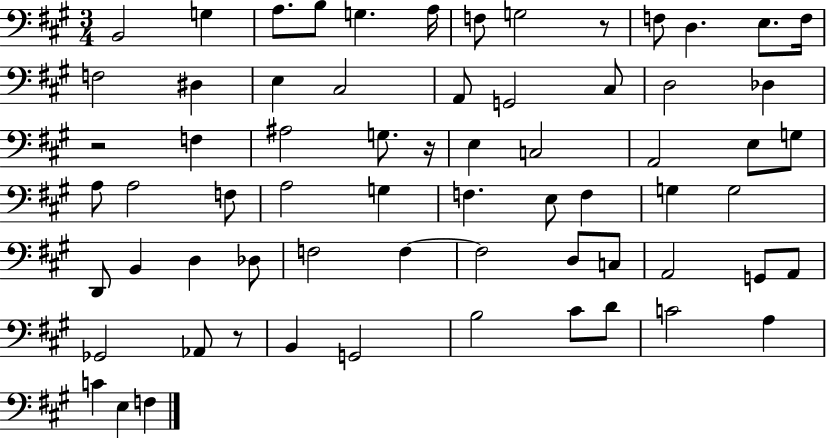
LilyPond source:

{
  \clef bass
  \numericTimeSignature
  \time 3/4
  \key a \major
  b,2 g4 | a8. b8 g4. a16 | f8 g2 r8 | f8 d4. e8. f16 | \break f2 dis4 | e4 cis2 | a,8 g,2 cis8 | d2 des4 | \break r2 f4 | ais2 g8. r16 | e4 c2 | a,2 e8 g8 | \break a8 a2 f8 | a2 g4 | f4. e8 f4 | g4 g2 | \break d,8 b,4 d4 des8 | f2 f4~ | f2 d8 c8 | a,2 g,8 a,8 | \break ges,2 aes,8 r8 | b,4 g,2 | b2 cis'8 d'8 | c'2 a4 | \break c'4 e4 f4 | \bar "|."
}